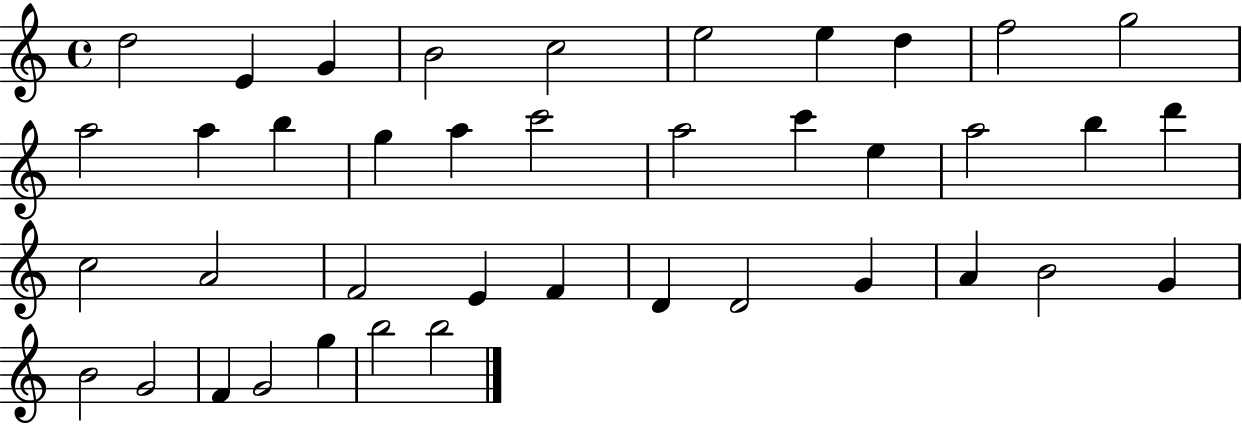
D5/h E4/q G4/q B4/h C5/h E5/h E5/q D5/q F5/h G5/h A5/h A5/q B5/q G5/q A5/q C6/h A5/h C6/q E5/q A5/h B5/q D6/q C5/h A4/h F4/h E4/q F4/q D4/q D4/h G4/q A4/q B4/h G4/q B4/h G4/h F4/q G4/h G5/q B5/h B5/h